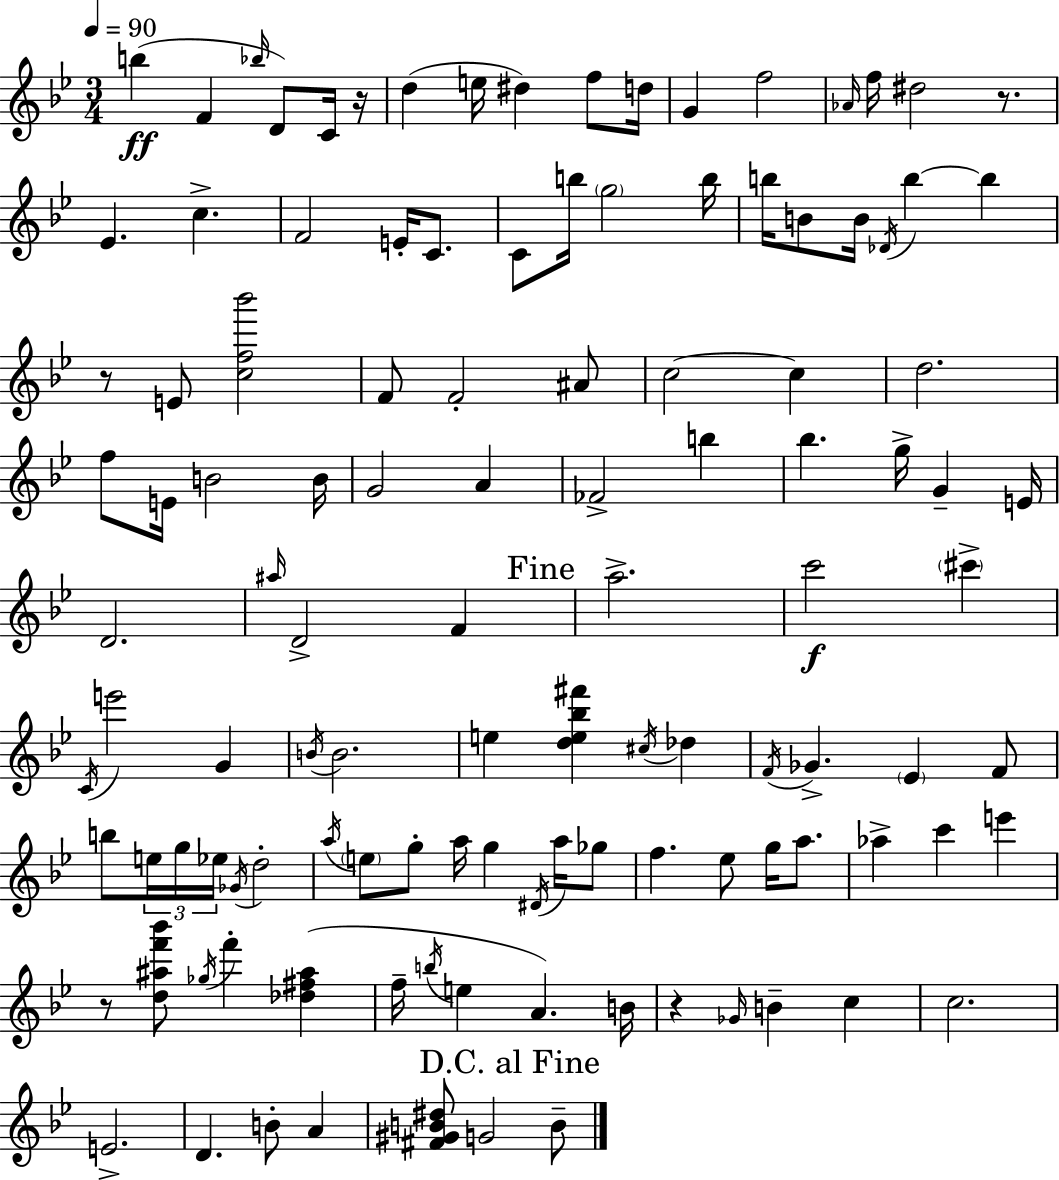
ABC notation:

X:1
T:
M:3/4
L:1/8
Q:1/4=90
K:Bb
(!ff!=b2 F2 {_b/2} D) C/2 z/2 | (d2 =e/2 ^d2) f =d/2 | G2 f4 | {_A/2} f/2 ^d4 z3/2 |
E3 !accent!c3 | F4 .=E/2 C3/2 | C =b/2 g4 =b/2 | =b/2 =B =B/2 {/_D/2} =b2- =b2 |
z =E [cfb']4 | F .F4 ^A | c4- c2 | d6 |
f =E/2 =B4 =B/2 | G4 A2 | !accent!_F4 =b2 | b3 !accent!g/2 !tenuto!G2 =E/2 |
D6 | {^a/2} !accent!D4 F2 "^Fine"| !accent!a6 | !f!c'4 !accent!^c'2 |
{/C/2} =e'4 G2 | {/=B/2} =B6 | =e2 [d=eb^f']2 {/^c/2} _d2 | {/F/2} !accent!_G3 E2 F |
=b (3=e/2 g/2 _e/2 {/_G/2} .d4 | {/a/2} =e .g a/2 g2 {/^D/2} a/2 _g | f3 e g/2 a3/2 | !accent!_a2 c'2 =e'2 |
z [d^af'b'] {/_g/2} .f'2 ([_d^f^a]2 | !tenuto!f/2 {/=b/2} =e2 A3) =B/2 | z2 {_G/2} !tenuto!=B2 c2 | c6 |
!accent!=E6 | D3 .=B A2 | [^F^G=B^d] =G4 !tenuto!=B "^D.C. al Fine"|]